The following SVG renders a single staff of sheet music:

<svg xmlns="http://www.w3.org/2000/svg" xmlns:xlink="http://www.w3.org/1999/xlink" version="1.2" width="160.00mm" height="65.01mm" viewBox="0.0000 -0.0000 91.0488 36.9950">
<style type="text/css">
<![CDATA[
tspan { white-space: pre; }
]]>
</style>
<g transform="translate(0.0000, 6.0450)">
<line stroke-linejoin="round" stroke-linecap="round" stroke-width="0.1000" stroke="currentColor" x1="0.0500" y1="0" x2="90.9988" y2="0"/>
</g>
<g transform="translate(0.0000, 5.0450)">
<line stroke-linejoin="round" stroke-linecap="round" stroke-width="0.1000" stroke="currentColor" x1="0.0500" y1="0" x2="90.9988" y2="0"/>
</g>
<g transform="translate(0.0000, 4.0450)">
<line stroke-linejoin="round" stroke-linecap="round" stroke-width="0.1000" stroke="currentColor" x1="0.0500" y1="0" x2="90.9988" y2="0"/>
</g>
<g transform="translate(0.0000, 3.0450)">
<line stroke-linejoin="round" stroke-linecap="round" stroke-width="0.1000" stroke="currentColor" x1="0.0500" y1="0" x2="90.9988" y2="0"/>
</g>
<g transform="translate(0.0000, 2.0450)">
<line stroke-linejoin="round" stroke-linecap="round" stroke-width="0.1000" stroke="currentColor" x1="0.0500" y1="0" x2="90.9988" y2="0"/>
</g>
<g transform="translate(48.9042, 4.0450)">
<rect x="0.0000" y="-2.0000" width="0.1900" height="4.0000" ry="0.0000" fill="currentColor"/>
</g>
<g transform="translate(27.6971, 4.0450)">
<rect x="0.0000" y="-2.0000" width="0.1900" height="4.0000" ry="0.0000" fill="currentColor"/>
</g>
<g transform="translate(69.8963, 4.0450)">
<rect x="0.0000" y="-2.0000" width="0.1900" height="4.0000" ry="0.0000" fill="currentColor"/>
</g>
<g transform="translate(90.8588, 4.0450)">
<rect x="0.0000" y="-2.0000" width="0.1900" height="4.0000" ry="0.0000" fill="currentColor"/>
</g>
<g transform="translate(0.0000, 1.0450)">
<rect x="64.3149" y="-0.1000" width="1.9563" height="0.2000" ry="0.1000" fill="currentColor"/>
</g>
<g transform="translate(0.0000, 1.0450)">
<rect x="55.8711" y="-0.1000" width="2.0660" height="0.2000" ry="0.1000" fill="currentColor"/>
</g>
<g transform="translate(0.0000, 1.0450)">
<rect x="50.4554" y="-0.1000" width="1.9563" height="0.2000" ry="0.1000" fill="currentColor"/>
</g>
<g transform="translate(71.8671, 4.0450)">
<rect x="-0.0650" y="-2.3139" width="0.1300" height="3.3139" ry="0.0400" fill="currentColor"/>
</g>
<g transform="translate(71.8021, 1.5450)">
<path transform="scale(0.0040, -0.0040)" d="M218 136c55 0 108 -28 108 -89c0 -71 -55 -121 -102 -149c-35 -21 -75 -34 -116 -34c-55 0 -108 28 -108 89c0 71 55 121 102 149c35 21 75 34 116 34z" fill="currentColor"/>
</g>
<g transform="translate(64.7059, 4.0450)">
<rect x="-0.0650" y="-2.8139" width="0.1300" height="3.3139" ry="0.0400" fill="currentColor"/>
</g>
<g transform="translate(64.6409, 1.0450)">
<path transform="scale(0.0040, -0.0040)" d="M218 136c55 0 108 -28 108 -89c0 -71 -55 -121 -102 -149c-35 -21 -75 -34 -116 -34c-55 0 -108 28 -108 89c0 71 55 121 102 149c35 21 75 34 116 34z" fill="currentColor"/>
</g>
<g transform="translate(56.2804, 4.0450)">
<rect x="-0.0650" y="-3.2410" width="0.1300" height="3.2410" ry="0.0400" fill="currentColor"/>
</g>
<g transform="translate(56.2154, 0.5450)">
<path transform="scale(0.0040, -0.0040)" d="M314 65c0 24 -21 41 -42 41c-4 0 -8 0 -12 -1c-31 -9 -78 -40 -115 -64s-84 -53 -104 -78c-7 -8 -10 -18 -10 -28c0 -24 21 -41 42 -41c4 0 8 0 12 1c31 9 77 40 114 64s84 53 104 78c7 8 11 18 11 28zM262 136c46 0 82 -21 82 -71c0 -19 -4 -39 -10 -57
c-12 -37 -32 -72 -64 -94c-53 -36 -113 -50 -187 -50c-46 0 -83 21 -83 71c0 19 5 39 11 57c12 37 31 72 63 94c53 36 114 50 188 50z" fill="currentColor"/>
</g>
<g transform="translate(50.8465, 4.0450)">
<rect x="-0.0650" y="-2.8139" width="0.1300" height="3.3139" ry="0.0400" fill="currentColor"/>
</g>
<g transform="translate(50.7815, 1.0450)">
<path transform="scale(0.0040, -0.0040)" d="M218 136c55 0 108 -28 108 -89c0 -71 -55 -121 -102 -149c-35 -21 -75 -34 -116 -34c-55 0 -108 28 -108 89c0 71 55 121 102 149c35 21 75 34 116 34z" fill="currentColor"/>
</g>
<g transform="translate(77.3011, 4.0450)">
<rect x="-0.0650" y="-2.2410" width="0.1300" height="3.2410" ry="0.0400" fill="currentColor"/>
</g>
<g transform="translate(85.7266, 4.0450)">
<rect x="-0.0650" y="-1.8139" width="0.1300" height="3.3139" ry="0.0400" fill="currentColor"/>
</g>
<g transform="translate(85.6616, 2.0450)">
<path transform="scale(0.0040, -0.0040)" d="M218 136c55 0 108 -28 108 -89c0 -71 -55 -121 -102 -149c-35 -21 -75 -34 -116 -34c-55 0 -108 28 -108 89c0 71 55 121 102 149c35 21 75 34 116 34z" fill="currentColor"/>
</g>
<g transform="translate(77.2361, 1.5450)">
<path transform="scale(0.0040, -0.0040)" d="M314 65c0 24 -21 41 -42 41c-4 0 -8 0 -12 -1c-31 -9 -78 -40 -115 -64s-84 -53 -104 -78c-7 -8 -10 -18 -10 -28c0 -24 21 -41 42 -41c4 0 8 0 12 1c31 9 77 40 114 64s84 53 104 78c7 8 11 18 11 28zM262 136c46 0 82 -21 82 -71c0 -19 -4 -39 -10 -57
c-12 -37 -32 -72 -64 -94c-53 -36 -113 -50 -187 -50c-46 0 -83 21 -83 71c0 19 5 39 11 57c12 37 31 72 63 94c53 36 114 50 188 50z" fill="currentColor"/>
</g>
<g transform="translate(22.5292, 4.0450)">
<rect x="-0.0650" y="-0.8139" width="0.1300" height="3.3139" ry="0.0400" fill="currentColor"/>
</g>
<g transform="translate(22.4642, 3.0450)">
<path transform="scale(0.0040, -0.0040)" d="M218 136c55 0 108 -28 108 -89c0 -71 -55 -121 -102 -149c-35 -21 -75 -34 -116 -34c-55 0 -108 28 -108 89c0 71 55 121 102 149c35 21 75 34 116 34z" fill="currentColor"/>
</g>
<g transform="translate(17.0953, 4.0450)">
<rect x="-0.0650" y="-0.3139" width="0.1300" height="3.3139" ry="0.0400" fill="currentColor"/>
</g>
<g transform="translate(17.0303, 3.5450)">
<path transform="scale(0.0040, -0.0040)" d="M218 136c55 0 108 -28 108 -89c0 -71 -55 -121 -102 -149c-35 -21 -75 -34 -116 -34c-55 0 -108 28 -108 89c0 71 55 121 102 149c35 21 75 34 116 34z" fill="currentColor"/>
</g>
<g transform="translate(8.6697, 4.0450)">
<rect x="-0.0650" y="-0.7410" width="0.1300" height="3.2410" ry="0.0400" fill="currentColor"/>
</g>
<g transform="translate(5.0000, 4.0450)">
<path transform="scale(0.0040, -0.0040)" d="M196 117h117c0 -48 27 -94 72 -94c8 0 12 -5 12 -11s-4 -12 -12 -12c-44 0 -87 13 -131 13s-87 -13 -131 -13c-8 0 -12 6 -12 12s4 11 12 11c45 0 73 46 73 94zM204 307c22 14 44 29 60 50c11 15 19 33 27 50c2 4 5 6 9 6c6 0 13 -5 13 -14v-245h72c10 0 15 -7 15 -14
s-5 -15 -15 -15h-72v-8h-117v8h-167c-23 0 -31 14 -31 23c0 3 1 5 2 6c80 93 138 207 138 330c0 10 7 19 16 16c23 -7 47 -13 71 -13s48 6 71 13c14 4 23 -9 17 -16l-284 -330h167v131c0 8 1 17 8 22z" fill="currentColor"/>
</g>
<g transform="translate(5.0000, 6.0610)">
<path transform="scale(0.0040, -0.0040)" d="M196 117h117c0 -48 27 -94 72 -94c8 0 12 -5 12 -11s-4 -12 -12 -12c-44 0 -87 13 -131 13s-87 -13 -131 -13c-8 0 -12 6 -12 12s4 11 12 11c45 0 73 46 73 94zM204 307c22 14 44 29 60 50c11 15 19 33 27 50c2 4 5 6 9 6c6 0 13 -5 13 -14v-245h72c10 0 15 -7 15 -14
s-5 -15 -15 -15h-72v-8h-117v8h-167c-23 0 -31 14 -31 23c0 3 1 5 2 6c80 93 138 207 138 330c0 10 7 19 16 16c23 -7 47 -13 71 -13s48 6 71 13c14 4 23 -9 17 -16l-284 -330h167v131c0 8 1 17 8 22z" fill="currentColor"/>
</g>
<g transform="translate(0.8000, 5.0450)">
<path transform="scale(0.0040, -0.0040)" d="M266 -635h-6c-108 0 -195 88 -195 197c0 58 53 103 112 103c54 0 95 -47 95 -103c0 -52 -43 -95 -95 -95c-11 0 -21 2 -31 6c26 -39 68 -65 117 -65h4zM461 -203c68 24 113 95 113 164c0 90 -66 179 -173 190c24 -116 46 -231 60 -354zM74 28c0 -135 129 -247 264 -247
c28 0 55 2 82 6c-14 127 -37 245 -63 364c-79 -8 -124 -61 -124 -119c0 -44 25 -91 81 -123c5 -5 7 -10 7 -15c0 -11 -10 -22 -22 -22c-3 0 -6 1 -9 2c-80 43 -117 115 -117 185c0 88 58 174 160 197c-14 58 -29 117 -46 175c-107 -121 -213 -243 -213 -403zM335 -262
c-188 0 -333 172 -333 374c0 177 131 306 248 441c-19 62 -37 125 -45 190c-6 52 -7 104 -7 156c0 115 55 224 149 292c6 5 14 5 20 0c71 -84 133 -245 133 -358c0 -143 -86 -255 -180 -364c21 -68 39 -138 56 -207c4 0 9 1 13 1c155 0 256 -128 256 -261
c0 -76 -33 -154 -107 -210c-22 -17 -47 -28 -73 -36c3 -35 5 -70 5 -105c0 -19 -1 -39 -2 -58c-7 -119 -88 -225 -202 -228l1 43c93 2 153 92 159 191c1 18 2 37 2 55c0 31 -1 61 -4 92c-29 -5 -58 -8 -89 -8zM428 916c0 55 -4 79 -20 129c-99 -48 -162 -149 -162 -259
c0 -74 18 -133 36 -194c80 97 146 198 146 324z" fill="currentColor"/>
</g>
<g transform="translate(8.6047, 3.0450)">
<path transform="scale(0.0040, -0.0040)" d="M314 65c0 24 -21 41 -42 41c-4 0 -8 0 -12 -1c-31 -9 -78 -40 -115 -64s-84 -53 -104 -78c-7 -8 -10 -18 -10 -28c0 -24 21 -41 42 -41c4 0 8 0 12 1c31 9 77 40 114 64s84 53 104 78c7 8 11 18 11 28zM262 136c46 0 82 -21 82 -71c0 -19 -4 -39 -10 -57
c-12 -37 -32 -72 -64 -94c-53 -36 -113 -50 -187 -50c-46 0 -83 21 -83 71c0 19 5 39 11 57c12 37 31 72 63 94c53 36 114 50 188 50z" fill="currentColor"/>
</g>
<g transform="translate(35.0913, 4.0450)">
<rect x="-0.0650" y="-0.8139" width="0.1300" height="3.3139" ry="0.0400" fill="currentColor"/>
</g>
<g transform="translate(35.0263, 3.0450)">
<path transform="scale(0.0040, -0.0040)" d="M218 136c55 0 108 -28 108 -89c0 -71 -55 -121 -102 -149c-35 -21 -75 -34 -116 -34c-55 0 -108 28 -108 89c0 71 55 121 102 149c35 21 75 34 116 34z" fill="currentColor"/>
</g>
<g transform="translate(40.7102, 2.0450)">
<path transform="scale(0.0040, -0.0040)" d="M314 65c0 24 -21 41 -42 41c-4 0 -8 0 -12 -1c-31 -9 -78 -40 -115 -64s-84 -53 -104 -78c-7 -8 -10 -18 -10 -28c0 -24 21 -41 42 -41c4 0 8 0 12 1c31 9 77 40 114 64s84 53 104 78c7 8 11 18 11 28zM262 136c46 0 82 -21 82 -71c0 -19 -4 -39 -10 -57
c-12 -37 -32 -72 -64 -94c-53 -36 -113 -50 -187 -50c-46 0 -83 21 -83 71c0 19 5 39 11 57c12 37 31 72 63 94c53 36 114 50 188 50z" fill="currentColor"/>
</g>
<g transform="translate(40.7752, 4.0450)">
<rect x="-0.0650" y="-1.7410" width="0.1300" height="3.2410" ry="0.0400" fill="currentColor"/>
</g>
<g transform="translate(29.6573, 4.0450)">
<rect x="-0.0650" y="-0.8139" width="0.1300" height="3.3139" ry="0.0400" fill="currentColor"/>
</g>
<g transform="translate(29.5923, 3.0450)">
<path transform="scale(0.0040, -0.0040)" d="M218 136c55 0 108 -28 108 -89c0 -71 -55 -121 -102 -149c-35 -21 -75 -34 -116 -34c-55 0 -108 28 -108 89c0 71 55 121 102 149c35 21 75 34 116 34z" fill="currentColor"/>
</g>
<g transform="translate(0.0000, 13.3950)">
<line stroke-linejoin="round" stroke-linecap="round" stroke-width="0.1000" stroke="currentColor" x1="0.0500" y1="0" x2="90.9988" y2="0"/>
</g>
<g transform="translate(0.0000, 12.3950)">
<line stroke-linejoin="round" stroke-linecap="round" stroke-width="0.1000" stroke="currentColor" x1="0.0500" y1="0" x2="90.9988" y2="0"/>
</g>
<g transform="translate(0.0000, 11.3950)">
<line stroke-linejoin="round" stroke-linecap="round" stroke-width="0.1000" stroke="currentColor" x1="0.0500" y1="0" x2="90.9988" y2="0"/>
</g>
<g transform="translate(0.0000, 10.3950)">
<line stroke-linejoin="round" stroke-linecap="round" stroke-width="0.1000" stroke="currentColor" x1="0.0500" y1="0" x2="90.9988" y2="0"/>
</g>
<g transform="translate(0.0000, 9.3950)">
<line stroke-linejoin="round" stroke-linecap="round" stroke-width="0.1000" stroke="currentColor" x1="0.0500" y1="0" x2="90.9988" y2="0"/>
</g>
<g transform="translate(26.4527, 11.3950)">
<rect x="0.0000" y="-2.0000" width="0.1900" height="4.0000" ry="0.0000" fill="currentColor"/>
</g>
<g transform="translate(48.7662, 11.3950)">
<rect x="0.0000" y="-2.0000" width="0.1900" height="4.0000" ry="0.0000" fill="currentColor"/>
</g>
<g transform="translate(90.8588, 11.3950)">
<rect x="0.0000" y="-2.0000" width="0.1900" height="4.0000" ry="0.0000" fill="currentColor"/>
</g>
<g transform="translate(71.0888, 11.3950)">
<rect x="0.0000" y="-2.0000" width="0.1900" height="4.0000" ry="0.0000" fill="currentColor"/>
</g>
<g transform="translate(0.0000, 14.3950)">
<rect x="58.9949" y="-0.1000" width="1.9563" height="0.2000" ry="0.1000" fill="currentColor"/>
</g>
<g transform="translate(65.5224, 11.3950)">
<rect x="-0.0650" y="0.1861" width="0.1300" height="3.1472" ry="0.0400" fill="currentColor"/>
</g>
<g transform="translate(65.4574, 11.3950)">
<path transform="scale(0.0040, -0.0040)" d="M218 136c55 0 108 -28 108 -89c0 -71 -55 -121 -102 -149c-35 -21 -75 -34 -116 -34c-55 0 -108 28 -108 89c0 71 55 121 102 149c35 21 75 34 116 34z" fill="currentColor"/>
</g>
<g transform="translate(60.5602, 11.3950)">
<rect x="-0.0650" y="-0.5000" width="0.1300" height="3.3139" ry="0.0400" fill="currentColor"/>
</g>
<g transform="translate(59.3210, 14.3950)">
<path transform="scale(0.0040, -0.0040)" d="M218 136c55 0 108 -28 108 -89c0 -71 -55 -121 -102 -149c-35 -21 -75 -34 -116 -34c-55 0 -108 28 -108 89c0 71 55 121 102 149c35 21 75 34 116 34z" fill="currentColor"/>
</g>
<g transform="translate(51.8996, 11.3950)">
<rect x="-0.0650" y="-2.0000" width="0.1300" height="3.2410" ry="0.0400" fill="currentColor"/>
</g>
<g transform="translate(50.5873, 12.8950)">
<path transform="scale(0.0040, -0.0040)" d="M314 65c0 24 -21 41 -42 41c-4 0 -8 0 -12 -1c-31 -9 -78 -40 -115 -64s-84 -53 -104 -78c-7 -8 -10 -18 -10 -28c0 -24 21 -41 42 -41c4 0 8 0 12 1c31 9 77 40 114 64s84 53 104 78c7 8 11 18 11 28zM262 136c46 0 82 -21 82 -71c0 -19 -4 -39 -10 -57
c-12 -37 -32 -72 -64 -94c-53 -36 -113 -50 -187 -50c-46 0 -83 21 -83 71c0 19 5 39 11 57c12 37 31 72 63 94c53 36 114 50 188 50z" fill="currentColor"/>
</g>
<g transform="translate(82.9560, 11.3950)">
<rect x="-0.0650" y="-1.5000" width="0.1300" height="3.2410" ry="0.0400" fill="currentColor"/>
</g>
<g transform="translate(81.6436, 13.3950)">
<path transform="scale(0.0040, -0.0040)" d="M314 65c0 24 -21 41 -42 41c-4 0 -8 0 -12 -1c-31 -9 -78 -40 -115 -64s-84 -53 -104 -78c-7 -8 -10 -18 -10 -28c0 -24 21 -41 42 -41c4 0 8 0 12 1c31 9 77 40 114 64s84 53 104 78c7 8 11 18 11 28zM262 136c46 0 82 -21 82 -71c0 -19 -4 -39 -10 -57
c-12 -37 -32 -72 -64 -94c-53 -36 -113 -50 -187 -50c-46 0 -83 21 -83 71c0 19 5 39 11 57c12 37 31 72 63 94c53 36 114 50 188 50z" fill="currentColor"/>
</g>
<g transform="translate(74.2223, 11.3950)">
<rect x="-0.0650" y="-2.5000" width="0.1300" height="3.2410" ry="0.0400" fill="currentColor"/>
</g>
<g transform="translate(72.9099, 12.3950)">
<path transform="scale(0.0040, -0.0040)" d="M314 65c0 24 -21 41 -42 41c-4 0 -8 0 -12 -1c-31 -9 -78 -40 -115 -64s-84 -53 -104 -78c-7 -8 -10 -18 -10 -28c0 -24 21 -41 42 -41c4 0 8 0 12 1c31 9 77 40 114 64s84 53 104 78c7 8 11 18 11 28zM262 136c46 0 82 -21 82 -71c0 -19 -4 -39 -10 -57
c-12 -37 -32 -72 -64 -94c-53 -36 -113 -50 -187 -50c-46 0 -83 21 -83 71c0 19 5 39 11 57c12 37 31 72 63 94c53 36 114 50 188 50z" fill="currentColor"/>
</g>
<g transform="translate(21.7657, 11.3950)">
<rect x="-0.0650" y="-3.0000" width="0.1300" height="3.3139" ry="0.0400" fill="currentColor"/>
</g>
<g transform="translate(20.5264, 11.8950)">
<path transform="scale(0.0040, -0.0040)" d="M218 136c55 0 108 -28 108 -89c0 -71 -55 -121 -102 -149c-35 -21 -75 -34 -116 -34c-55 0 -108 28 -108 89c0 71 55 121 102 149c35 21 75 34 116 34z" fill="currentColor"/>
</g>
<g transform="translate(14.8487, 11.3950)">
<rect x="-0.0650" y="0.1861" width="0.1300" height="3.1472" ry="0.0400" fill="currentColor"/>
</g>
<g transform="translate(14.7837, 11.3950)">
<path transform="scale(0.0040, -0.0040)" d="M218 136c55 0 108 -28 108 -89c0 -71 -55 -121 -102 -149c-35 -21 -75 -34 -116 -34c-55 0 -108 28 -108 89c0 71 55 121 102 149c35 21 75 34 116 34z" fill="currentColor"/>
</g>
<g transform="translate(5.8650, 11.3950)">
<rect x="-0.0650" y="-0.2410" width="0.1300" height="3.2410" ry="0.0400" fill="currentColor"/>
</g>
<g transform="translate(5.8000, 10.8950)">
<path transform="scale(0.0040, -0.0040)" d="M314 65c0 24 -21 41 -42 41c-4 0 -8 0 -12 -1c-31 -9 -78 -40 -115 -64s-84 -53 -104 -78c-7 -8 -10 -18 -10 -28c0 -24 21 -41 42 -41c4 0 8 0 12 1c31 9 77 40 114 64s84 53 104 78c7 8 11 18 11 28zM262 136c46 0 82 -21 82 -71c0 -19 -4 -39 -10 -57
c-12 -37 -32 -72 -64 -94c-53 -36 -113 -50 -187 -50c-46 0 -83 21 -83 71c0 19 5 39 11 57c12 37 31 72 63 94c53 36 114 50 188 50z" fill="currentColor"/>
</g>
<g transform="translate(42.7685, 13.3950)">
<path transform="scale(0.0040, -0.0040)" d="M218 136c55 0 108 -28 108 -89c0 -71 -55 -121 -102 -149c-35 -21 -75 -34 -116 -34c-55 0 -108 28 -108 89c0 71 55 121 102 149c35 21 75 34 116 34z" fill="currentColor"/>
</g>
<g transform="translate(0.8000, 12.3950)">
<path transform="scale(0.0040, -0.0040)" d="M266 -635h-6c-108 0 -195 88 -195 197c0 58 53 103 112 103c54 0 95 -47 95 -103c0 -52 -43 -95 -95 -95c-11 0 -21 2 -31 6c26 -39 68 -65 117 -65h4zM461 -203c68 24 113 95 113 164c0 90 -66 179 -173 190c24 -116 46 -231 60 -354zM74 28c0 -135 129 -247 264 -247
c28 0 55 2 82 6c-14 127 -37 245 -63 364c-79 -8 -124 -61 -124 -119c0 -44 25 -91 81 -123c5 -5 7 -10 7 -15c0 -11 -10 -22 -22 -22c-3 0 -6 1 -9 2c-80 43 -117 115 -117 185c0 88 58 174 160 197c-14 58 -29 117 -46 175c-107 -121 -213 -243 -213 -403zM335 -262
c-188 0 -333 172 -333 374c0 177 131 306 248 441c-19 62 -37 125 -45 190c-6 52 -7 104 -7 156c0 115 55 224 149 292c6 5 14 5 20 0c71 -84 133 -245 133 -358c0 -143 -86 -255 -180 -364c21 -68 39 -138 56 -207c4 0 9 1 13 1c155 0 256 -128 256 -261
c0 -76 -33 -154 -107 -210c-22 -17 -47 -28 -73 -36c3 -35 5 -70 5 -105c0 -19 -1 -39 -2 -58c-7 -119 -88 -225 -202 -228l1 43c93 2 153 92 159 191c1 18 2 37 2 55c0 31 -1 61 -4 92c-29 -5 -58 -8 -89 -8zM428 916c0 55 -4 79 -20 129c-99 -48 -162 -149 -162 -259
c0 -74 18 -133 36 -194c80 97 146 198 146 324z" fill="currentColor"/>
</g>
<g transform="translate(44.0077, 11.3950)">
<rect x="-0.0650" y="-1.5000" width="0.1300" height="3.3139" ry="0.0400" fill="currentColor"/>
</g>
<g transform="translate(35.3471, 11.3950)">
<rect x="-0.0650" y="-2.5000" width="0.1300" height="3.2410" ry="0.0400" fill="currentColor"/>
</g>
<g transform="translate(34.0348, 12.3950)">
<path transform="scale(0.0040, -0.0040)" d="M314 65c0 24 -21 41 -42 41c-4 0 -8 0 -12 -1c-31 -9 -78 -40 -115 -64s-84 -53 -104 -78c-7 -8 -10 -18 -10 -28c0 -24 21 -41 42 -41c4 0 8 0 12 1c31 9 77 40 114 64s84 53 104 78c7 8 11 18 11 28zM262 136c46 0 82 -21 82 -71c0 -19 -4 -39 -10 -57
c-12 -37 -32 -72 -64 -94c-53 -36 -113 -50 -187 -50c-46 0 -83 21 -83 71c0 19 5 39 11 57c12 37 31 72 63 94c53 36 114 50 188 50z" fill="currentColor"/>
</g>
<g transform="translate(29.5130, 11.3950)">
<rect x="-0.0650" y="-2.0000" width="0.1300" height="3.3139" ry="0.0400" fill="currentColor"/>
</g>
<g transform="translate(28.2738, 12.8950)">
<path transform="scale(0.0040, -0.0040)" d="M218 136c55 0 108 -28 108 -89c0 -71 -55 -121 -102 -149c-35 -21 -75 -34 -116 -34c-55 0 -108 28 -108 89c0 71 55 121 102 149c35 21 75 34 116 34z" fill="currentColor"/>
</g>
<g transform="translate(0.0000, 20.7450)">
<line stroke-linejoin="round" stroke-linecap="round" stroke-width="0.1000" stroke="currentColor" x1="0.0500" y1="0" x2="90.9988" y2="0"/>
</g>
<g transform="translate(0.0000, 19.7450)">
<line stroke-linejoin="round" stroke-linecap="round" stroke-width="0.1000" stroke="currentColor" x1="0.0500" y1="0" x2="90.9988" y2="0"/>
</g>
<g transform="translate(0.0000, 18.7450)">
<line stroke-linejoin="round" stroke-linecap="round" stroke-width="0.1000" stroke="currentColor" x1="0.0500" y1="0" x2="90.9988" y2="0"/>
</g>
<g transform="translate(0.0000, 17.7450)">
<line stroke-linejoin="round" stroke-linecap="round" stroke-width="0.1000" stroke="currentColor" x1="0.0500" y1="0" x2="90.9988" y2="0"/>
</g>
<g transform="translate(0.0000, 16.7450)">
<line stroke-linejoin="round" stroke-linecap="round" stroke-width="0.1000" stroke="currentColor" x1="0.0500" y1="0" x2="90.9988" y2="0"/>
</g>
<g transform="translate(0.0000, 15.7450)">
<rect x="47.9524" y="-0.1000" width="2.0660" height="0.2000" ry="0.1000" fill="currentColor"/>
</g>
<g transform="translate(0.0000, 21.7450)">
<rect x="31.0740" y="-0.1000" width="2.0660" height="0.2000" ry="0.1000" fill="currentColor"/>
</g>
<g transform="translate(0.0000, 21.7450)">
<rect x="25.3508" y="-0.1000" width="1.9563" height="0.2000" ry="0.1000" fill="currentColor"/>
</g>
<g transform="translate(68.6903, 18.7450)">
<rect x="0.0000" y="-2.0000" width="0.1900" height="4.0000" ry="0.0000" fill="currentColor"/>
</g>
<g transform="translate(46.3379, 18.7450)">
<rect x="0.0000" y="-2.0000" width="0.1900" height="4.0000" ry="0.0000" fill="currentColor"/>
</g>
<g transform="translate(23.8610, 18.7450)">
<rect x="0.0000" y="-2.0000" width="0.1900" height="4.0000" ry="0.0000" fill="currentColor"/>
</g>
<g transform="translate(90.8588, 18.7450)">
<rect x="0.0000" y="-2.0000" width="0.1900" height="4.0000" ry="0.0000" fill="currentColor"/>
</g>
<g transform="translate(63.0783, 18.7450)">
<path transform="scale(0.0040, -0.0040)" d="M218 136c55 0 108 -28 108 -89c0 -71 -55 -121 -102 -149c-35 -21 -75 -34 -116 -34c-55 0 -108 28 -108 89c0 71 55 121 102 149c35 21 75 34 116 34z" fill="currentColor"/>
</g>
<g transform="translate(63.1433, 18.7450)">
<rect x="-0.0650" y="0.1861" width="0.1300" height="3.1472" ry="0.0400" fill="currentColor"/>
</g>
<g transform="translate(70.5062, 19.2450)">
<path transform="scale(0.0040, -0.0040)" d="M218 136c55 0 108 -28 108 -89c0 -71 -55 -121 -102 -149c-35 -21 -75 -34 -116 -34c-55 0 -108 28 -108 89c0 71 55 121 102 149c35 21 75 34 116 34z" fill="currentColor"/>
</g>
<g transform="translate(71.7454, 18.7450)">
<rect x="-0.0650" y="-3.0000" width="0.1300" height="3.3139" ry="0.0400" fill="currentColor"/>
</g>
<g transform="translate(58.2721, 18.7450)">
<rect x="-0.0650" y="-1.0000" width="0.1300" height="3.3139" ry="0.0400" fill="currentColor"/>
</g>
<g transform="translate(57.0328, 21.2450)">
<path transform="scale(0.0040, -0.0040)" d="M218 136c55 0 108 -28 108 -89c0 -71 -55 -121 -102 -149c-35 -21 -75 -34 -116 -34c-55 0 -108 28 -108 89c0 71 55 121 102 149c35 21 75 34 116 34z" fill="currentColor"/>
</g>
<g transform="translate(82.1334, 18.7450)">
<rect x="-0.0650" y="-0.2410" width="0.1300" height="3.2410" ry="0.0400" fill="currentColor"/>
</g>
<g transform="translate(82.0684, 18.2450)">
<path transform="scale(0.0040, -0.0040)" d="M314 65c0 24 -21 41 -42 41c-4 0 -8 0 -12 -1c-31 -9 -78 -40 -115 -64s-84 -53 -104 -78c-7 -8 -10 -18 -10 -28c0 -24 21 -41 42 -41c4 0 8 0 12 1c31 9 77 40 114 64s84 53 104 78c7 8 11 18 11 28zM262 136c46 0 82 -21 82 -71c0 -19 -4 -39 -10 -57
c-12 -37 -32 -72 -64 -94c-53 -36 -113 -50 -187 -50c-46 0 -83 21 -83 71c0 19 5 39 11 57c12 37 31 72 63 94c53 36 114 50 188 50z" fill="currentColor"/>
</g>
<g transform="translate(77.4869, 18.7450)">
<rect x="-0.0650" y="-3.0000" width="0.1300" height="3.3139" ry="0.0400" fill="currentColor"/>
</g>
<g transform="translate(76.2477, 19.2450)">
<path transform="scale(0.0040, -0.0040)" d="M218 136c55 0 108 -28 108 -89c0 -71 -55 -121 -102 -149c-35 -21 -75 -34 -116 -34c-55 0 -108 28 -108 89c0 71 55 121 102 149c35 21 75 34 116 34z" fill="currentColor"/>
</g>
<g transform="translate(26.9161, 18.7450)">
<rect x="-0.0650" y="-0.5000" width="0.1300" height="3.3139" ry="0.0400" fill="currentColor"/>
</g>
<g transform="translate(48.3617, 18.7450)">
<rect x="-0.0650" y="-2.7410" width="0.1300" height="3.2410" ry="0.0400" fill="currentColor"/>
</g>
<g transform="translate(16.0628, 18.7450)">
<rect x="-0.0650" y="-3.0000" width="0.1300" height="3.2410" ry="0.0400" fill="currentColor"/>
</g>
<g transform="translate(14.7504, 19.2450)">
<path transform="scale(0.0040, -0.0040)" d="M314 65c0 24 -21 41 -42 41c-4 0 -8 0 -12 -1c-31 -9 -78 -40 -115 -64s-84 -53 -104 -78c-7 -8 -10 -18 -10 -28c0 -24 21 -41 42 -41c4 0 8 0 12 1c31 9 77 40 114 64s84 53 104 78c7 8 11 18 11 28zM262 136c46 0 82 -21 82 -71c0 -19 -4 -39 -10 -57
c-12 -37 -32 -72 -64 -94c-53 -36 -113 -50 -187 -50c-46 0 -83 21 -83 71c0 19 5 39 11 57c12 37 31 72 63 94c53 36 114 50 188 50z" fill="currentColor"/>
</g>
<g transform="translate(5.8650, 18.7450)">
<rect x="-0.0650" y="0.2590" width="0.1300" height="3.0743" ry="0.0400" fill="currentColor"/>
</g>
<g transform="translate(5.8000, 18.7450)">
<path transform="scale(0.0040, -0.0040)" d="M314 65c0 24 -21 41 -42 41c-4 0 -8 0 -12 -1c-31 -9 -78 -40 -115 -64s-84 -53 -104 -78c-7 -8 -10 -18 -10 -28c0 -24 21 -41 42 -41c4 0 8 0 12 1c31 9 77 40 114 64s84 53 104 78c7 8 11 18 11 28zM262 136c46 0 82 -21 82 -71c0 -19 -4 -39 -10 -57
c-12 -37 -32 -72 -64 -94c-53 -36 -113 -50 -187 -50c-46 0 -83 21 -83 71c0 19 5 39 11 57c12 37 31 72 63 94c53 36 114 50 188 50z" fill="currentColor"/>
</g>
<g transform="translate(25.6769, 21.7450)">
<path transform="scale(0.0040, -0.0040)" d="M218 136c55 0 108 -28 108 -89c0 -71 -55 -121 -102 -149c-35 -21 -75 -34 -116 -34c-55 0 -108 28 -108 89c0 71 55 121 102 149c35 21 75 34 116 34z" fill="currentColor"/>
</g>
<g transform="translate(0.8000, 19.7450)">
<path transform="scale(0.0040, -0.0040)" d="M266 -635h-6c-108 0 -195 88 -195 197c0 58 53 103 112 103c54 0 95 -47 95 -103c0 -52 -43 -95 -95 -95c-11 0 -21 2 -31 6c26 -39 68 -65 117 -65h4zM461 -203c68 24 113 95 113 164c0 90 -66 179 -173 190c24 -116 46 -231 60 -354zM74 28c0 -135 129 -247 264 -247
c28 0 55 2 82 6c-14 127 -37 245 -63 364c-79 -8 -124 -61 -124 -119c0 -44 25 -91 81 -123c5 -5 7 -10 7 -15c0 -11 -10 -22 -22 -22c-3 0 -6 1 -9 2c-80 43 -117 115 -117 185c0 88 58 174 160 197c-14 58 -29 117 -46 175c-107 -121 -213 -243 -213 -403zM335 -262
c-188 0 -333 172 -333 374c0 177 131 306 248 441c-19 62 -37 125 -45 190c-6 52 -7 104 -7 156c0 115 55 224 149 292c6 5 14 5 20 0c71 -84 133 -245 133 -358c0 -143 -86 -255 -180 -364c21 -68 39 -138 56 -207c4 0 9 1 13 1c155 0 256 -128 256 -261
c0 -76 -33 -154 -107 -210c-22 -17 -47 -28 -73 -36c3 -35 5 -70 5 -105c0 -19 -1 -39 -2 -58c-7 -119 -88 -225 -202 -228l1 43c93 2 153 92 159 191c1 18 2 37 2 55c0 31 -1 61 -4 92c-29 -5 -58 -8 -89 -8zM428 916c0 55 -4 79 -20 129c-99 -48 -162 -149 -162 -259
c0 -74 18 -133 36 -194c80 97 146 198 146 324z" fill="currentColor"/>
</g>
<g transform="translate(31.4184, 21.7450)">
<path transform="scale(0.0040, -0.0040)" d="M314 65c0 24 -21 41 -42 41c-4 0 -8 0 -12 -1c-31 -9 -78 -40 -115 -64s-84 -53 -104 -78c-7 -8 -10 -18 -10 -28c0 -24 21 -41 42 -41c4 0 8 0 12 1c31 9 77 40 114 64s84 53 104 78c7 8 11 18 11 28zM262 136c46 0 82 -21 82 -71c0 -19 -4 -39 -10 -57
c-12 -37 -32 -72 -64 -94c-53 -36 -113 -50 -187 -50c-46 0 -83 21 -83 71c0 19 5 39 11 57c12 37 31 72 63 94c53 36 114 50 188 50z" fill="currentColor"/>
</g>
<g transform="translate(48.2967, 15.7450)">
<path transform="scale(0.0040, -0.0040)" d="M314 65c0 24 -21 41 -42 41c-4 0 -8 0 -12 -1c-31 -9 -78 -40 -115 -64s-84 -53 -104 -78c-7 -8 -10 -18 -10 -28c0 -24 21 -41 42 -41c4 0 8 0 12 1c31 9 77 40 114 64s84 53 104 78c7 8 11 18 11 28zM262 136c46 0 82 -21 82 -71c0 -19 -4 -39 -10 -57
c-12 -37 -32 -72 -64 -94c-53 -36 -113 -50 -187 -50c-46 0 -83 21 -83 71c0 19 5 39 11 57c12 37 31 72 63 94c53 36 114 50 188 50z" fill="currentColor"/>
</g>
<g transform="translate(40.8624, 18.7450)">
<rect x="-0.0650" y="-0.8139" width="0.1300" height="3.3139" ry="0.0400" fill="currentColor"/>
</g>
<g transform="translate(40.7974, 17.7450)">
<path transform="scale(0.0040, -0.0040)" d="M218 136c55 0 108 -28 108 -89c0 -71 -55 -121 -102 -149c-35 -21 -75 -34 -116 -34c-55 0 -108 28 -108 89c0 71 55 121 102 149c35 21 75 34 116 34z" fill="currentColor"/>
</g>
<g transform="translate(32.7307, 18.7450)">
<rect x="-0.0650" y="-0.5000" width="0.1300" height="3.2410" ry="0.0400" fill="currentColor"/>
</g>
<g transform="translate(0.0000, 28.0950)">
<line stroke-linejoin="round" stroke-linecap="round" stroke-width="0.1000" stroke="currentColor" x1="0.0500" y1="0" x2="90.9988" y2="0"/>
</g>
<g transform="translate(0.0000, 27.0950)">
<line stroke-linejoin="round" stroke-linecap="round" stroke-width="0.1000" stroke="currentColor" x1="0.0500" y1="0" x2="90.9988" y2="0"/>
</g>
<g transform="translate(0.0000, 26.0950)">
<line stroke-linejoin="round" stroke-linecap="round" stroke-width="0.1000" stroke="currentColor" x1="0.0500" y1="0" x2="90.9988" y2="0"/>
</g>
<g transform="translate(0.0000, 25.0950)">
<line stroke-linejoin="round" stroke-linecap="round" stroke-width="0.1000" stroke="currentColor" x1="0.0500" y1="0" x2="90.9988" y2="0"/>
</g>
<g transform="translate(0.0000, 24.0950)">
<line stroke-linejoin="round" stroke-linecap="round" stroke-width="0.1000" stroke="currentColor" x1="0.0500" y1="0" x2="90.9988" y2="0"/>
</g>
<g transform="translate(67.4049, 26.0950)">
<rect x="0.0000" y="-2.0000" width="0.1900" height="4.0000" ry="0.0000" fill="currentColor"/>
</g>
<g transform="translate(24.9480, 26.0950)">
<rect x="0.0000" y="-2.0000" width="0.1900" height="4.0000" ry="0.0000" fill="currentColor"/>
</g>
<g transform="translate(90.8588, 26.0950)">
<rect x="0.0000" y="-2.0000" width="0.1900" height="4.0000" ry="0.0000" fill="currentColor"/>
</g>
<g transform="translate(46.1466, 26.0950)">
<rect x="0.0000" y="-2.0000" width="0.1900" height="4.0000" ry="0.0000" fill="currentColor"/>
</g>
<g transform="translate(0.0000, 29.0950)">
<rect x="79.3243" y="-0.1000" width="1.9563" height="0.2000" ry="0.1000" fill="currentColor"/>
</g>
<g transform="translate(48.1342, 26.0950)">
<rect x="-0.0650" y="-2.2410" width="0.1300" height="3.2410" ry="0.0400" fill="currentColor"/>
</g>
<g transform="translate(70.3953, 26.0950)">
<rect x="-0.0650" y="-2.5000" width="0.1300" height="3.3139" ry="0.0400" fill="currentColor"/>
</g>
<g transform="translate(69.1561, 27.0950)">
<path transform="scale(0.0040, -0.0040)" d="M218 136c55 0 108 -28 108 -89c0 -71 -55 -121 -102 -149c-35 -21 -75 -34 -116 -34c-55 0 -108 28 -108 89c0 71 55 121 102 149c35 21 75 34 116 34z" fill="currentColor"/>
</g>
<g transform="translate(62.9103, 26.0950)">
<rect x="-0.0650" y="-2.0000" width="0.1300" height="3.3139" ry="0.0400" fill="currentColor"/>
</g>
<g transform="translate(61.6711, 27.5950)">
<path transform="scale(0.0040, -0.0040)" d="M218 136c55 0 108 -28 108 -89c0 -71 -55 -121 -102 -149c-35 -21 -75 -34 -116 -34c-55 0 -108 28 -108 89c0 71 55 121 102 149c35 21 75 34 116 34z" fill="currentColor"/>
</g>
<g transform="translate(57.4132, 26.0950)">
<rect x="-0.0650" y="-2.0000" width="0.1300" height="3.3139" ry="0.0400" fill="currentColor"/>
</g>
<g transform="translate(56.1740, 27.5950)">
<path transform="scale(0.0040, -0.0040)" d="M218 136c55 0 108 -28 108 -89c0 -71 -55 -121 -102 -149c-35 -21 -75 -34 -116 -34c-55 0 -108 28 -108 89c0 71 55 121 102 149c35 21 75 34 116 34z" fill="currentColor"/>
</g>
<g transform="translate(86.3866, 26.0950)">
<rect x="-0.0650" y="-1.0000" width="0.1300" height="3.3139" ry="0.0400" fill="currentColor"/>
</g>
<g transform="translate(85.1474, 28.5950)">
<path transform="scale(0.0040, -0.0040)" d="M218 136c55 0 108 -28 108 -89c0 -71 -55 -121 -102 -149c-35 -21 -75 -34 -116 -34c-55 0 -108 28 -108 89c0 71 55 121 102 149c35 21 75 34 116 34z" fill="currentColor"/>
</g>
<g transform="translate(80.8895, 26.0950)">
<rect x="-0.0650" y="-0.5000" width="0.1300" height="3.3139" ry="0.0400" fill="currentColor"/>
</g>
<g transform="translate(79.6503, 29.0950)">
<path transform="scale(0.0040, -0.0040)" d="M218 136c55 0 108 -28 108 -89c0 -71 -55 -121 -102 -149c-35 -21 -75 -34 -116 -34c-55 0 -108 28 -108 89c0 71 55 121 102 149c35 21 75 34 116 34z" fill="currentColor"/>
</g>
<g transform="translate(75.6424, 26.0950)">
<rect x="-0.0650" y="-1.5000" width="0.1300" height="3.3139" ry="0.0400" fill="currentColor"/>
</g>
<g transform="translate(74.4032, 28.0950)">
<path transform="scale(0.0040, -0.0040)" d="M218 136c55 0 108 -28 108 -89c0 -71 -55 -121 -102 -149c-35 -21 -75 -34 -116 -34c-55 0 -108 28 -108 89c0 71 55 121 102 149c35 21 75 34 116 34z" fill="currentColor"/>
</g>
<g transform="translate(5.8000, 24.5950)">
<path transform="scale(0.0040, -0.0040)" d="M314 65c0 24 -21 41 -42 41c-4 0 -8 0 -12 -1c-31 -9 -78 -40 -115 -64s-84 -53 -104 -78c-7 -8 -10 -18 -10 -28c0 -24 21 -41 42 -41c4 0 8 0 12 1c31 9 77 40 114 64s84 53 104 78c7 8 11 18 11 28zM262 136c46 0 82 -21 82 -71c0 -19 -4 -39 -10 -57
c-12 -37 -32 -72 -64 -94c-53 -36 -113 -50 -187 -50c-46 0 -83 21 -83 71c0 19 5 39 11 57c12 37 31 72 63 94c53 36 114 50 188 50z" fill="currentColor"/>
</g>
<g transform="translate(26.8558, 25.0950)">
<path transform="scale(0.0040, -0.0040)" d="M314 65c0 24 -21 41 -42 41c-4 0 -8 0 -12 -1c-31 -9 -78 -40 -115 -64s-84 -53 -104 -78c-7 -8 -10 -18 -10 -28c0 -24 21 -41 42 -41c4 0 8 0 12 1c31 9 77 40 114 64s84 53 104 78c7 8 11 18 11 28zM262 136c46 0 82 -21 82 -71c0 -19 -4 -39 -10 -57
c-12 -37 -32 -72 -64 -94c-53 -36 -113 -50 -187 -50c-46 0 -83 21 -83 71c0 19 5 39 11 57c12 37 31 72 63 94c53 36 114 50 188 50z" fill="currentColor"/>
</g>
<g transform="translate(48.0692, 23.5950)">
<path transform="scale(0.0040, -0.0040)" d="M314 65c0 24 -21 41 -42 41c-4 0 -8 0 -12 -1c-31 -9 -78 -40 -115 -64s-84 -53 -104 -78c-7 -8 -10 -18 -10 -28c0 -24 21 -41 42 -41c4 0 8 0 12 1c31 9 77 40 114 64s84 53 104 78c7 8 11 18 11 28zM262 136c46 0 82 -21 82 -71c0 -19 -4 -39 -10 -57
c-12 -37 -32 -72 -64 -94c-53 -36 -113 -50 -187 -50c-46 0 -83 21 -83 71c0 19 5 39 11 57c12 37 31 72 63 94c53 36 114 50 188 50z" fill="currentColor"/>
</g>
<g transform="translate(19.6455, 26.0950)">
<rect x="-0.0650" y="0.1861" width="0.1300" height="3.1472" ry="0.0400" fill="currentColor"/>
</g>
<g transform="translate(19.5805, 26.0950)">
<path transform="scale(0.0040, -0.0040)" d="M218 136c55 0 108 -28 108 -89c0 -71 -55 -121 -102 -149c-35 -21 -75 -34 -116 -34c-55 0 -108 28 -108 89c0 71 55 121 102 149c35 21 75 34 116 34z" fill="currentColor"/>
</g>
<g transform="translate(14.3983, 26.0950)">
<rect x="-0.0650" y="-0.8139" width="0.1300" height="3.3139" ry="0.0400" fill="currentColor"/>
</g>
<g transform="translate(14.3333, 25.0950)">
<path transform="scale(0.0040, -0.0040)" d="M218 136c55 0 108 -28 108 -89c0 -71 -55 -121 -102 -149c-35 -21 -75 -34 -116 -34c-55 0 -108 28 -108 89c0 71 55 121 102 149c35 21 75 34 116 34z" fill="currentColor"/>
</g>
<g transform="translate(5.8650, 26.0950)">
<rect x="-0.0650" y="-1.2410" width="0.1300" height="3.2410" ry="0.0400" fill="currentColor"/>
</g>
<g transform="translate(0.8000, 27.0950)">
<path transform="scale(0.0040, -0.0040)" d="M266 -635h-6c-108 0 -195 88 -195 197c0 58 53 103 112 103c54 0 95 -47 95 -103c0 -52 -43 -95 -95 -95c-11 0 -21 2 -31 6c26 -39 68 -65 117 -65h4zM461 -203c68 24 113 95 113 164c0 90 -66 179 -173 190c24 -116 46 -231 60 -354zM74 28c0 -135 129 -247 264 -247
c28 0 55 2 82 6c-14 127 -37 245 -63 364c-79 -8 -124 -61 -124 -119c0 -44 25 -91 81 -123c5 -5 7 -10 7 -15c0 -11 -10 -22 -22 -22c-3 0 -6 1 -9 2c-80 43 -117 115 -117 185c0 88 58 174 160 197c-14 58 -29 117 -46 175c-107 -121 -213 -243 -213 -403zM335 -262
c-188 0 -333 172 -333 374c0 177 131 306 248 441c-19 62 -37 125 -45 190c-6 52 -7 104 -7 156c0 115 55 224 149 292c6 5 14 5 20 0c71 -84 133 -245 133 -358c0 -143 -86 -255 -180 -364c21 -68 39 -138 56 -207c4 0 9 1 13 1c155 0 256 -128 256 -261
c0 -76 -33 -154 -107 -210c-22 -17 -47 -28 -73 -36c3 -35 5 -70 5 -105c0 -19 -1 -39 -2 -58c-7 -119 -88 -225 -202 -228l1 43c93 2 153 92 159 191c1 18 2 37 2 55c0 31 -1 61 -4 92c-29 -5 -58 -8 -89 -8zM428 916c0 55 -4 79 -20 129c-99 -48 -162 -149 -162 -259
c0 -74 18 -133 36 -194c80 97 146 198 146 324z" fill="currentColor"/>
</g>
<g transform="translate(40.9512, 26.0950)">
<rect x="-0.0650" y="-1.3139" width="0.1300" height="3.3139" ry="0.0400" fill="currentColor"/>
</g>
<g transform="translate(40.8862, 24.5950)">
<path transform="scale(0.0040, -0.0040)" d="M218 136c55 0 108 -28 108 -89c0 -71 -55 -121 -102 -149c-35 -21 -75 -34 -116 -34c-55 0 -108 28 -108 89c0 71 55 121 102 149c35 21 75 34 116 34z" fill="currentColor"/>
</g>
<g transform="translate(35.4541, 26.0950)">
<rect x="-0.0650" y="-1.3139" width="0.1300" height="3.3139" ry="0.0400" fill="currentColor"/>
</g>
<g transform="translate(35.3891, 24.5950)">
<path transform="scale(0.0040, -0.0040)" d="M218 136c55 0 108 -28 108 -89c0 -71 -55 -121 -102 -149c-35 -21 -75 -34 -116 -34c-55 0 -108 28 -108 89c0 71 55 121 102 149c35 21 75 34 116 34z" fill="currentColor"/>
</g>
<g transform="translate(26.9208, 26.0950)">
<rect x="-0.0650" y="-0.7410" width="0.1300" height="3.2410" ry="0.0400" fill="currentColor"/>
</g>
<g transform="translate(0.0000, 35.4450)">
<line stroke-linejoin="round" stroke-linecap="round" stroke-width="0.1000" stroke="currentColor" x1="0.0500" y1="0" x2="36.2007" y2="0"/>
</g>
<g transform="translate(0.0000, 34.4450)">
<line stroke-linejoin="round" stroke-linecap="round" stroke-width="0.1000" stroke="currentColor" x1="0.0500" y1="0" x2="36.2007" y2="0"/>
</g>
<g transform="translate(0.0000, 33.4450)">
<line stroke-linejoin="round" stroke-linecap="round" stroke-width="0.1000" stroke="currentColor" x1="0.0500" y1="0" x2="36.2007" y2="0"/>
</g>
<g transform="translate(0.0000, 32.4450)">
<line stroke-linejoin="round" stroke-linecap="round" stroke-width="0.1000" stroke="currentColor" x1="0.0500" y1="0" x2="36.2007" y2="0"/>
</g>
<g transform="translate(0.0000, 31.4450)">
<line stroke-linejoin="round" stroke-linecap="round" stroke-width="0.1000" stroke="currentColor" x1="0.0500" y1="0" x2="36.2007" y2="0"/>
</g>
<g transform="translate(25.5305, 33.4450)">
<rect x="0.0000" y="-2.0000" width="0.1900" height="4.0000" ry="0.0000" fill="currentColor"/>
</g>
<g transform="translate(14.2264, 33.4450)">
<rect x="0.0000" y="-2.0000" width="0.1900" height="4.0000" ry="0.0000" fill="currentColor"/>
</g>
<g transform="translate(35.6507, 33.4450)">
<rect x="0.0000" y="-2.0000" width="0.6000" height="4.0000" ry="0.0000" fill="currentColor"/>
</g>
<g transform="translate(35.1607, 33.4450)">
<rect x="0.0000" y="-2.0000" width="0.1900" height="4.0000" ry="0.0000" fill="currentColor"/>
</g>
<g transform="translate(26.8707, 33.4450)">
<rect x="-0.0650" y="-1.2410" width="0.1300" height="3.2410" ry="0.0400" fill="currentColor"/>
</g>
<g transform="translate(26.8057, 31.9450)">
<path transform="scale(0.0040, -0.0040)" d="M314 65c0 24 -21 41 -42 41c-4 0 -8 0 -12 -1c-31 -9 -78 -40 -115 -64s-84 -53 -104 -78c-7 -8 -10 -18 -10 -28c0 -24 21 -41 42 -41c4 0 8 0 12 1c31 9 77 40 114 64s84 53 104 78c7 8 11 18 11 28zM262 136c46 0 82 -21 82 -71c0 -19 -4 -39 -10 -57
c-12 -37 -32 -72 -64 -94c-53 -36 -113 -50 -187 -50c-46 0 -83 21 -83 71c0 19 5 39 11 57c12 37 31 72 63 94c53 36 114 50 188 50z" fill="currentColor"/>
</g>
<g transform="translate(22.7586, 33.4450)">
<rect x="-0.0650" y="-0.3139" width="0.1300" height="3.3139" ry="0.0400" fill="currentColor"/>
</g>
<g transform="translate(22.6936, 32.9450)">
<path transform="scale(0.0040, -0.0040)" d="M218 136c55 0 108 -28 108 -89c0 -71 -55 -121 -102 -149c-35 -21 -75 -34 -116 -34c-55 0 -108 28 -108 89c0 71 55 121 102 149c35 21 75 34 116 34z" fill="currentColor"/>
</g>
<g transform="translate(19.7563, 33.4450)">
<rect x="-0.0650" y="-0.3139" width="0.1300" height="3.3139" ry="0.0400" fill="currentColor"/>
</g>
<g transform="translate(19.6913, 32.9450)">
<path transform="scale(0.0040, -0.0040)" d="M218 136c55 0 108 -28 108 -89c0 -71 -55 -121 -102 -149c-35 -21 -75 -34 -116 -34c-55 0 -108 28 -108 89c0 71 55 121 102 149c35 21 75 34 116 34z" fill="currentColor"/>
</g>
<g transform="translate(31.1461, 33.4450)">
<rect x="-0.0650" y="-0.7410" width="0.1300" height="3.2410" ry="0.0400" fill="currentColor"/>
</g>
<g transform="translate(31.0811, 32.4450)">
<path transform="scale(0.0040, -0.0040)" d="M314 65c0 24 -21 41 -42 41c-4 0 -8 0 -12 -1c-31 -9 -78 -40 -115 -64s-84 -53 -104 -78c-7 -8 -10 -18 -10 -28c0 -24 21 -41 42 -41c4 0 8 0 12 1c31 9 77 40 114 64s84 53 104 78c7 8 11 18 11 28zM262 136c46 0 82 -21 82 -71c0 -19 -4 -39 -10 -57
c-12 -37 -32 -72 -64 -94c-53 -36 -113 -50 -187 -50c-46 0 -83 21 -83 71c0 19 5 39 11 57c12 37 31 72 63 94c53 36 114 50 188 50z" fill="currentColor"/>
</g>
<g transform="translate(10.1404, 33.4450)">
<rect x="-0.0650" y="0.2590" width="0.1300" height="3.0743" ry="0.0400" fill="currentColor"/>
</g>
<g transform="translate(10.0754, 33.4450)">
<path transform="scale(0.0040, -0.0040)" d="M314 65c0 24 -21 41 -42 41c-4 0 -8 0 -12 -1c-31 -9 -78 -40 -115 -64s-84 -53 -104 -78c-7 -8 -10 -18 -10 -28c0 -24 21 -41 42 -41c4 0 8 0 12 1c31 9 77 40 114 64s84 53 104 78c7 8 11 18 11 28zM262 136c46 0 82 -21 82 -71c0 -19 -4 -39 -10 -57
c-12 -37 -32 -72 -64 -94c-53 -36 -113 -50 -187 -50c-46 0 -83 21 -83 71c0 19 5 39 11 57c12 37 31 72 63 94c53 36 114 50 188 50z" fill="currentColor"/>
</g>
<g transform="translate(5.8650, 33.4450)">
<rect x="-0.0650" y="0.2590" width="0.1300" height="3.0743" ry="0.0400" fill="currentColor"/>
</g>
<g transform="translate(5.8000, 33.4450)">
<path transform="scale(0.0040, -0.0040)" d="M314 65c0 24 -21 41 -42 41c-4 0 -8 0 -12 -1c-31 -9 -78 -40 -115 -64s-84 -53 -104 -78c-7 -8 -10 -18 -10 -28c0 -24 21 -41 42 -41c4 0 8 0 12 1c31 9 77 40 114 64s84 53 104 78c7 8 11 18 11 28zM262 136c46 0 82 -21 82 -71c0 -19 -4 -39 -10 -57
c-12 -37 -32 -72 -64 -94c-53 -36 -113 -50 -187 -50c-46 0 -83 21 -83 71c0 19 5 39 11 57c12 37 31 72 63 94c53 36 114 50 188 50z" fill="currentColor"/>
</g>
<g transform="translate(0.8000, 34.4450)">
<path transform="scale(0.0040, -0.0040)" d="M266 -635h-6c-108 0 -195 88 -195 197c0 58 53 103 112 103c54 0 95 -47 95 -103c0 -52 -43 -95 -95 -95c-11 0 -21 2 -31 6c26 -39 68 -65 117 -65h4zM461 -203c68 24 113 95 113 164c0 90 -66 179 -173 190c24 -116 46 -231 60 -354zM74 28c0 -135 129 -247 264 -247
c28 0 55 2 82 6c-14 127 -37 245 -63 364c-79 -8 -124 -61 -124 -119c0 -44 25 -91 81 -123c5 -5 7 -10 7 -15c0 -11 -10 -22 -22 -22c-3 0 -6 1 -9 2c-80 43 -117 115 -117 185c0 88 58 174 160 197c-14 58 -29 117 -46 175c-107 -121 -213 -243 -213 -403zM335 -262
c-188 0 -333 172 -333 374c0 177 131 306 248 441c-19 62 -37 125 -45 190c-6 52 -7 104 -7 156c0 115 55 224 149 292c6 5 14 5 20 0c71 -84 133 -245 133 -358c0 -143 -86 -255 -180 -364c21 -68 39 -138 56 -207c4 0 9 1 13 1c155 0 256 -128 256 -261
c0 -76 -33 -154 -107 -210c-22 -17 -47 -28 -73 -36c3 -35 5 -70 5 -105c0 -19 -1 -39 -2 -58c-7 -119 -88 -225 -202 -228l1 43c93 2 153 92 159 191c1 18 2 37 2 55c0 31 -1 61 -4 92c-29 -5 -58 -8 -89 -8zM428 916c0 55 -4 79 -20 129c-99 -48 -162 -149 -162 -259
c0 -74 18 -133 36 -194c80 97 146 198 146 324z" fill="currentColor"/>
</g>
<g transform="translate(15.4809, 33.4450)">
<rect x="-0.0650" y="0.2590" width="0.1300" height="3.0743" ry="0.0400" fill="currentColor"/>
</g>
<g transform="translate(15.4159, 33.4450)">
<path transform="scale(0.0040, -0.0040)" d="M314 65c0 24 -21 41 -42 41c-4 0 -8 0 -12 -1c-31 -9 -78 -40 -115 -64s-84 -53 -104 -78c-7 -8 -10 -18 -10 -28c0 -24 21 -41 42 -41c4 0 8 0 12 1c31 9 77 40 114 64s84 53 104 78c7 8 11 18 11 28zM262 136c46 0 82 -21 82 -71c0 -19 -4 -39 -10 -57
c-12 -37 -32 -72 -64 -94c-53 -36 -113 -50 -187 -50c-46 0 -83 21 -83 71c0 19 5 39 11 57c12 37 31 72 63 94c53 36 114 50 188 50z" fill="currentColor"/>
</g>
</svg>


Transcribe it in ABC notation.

X:1
T:
M:4/4
L:1/8
K:C
d4 c2 d2 | d2 d2 f4 | a2 b4 a2 | g2 g4 f2 |
c4 B2 A2 | F2 G4 E2 | F4 C2 B2 | G4 E4 |
B4 A4 | C2 C4 d2 | a4 D2 B2 | A2 A2 c4 |
e4 d2 B2 | d4 e2 e2 | g4 F2 F2 | G2 E2 C2 D2 |
B4 B4 | B4 c2 c2 | e4 d4 |]